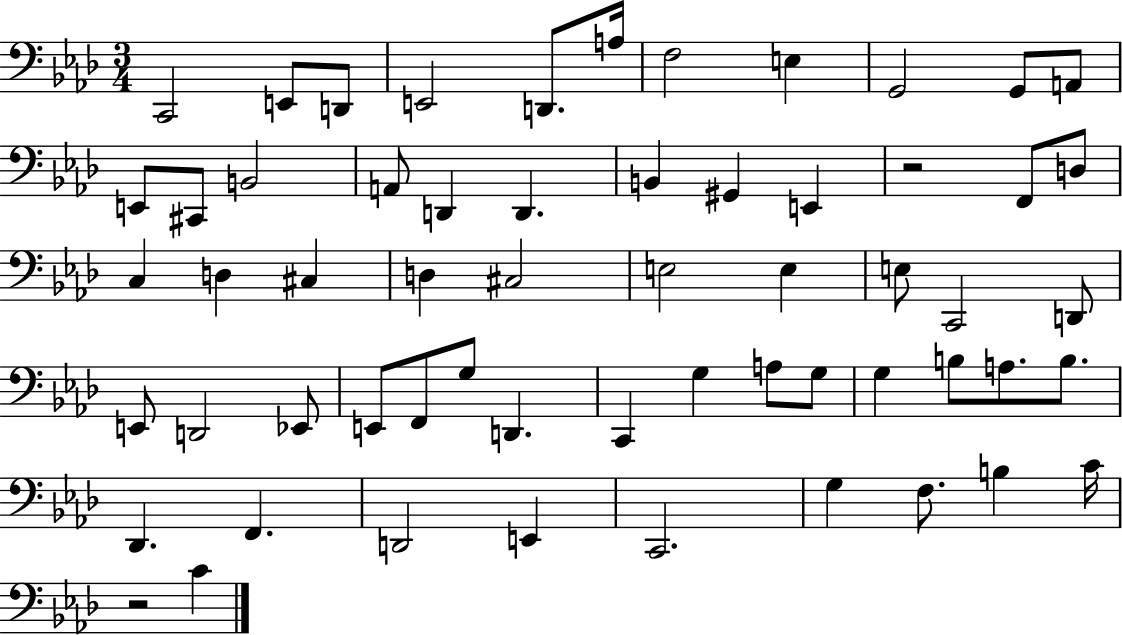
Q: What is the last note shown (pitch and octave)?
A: C4